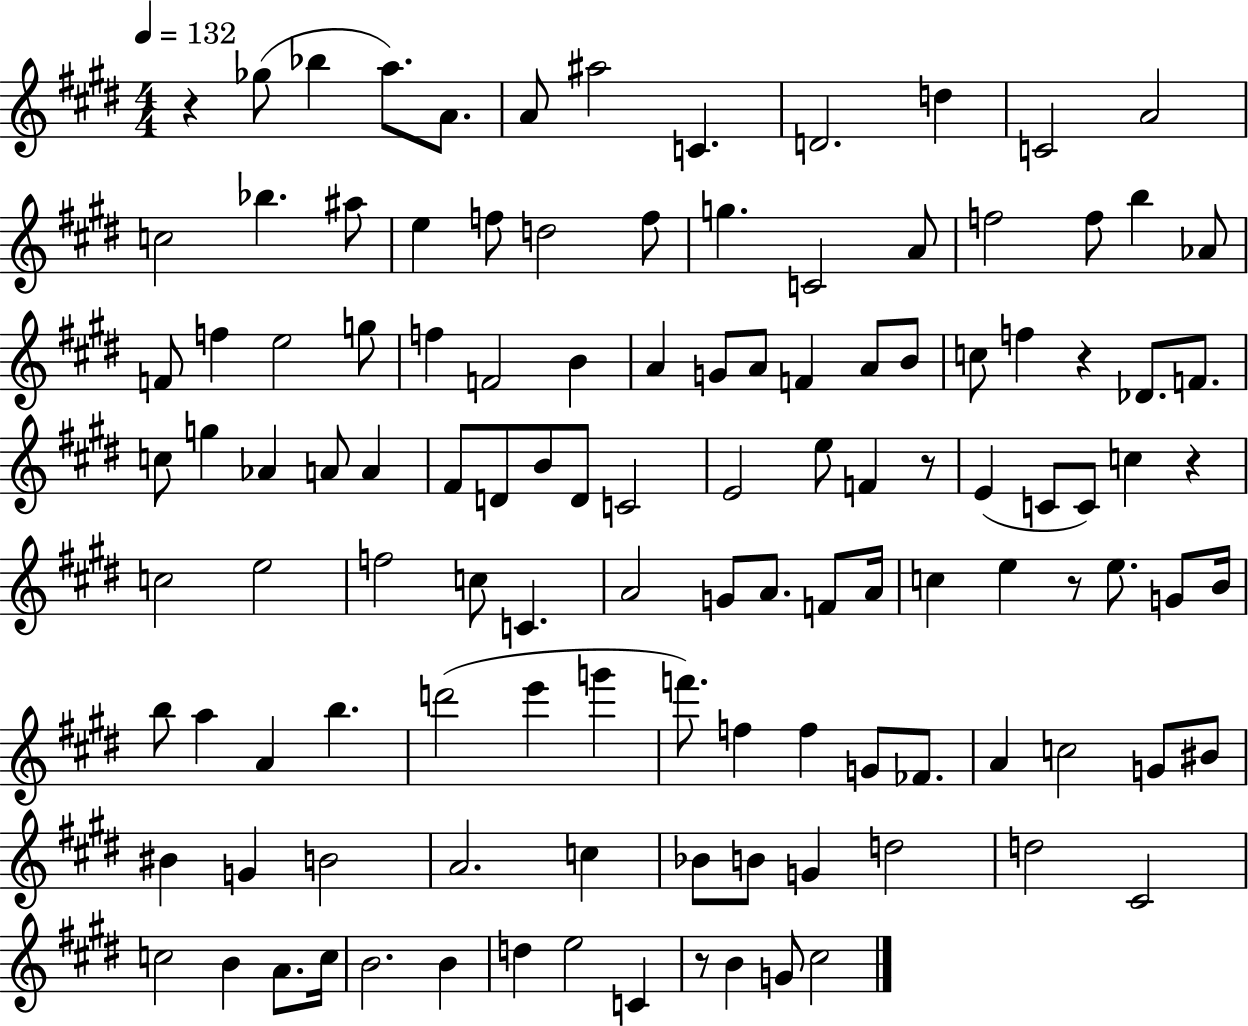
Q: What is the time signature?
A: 4/4